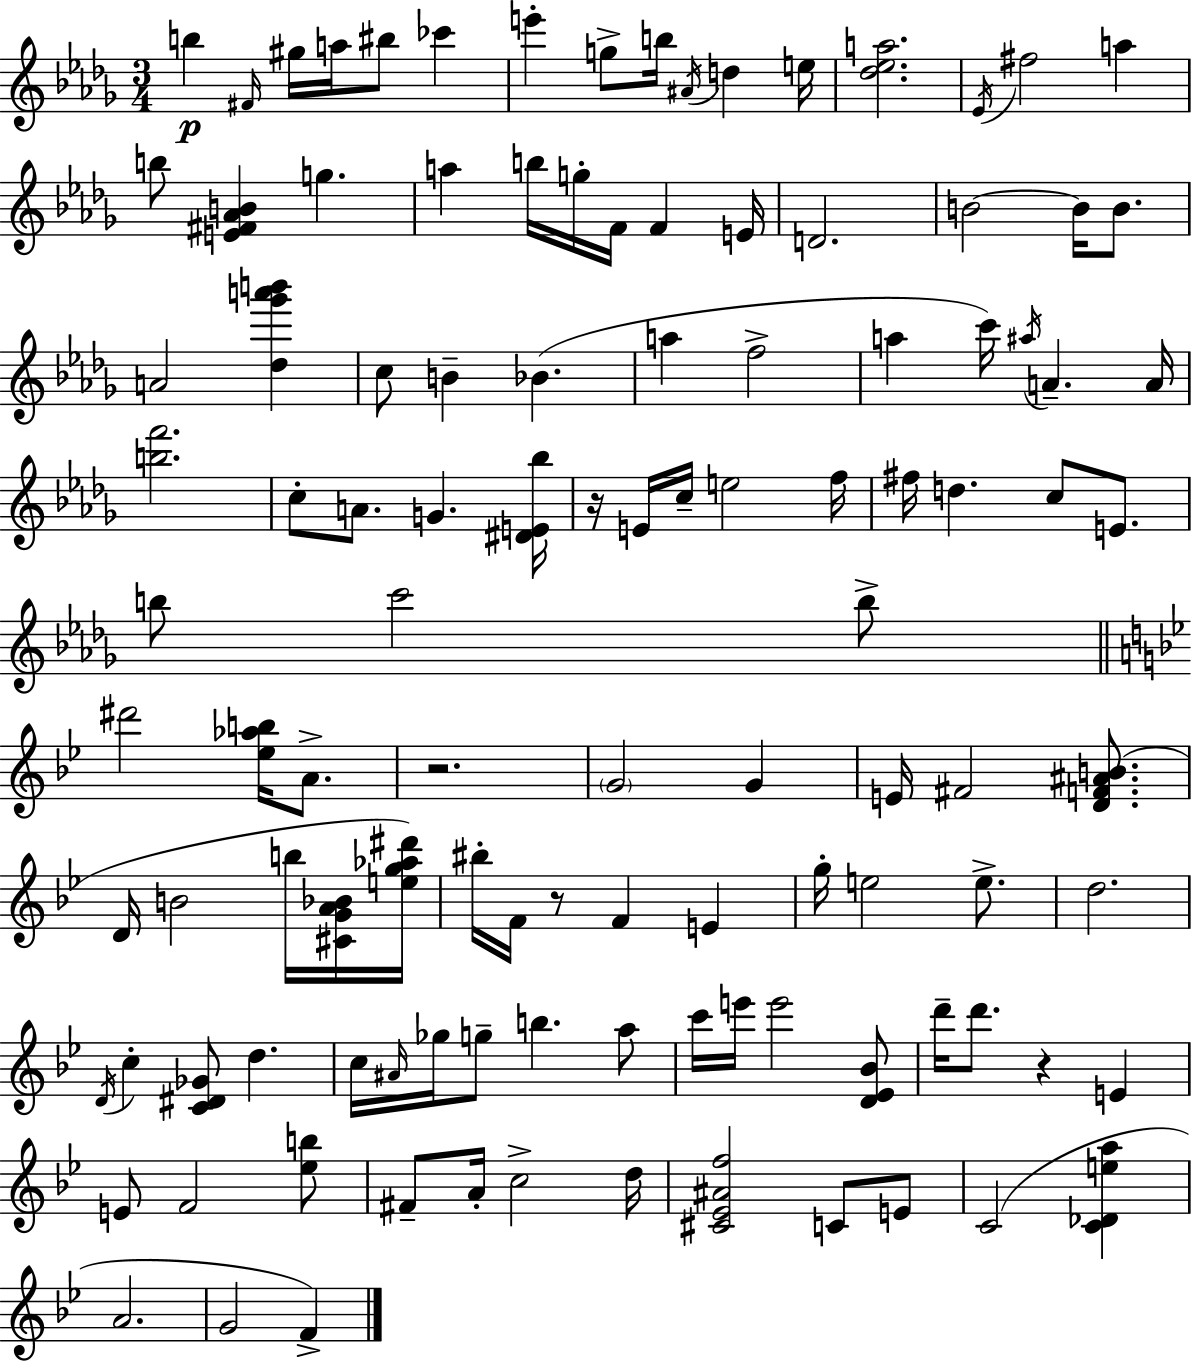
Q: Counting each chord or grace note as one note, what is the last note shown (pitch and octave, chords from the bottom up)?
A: F4